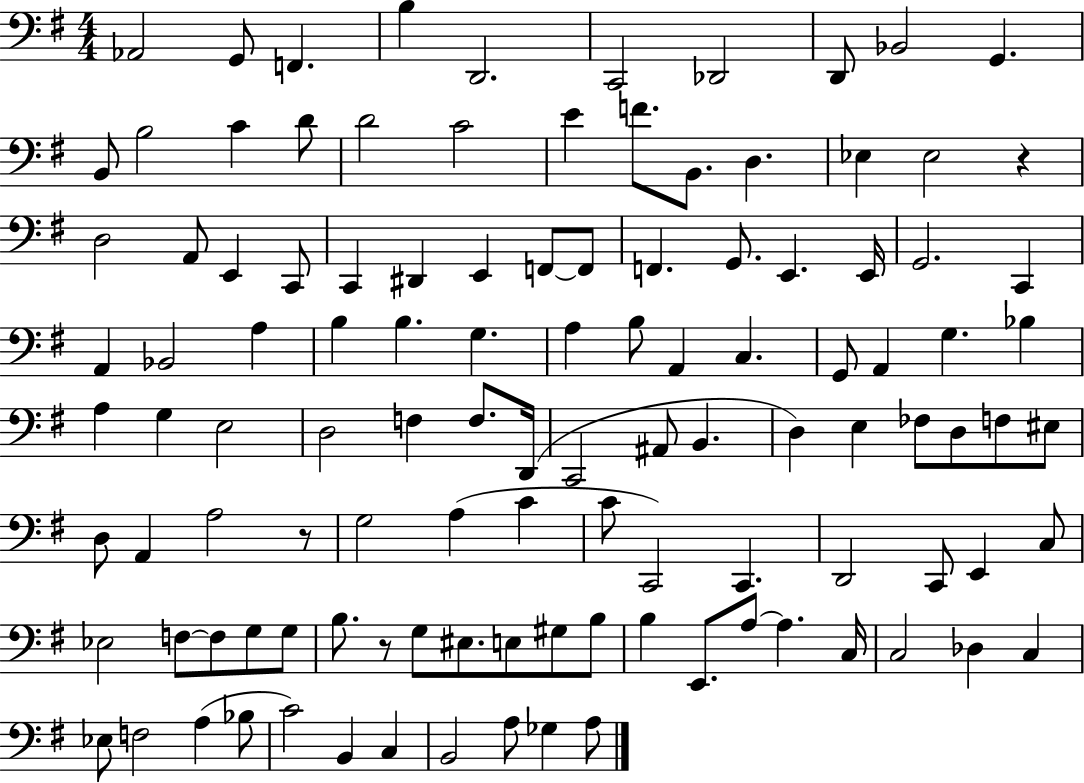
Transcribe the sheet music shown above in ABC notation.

X:1
T:
M:4/4
L:1/8
K:G clef=bass
_A,,4 G,, =F,,3 | B,2 D,,6 | C,,4 _D,,4 | D,, _B,,4 G,,3 |
B,, B,4 C2 D | D4 C4 | E2 =F3/2 B,,3/2 D,3 | _E,2 _E,4 z2 |
D,4 A,, E,,2 C,, | C,,2 ^D,,2 E,,2 =F,,- =F,, | =F,,3 G,,3/2 E,,3 E,,/2 | G,,6 C,,2 |
A,,2 _B,,4 A,2 | B,2 B,3 G,3 | A,2 B, A,,2 C,3 | G,, A,,2 G,3 _B,2 |
A,2 G,2 E,4 | D,4 =F,2 =F,3/2 (D,,/2 | C,,4 ^A,, B,,3 | D,2) E,2 _F, D, =F, ^E, |
D, A,,2 A,4 z | G,4 (A,2 C2 | C C,,4) C,,3 | D,,4 C,, E,,2 C, |
_E,4 =F,- =F, G, G, | B,3/2 z G, ^E,3/2 =E, ^G, B, | B,2 E,,3/2 A,- A,3 C,/2 | C,4 _D,2 C,2 |
_E, =F,4 (A,2 _B, | C4) B,,2 C,2 | B,,4 A, _G,2 A, |]